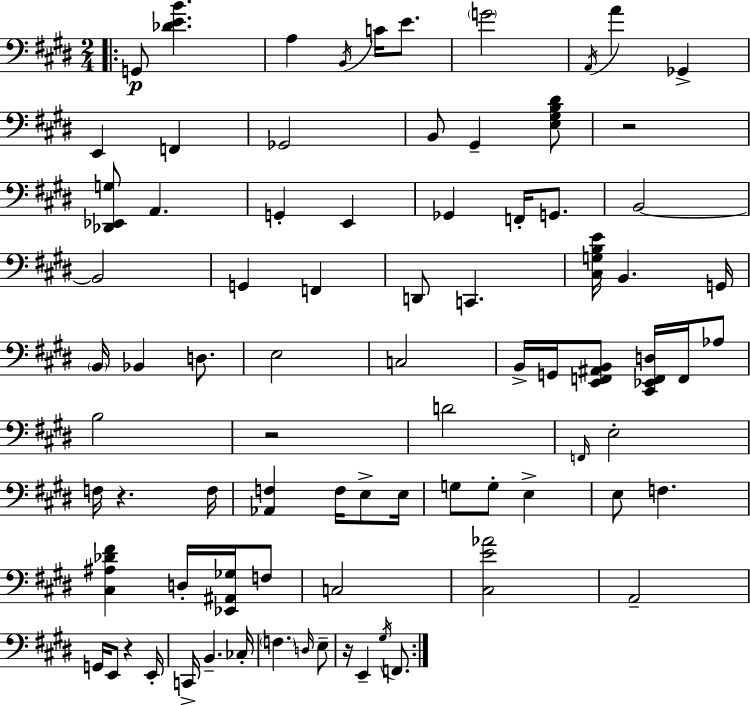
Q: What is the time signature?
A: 2/4